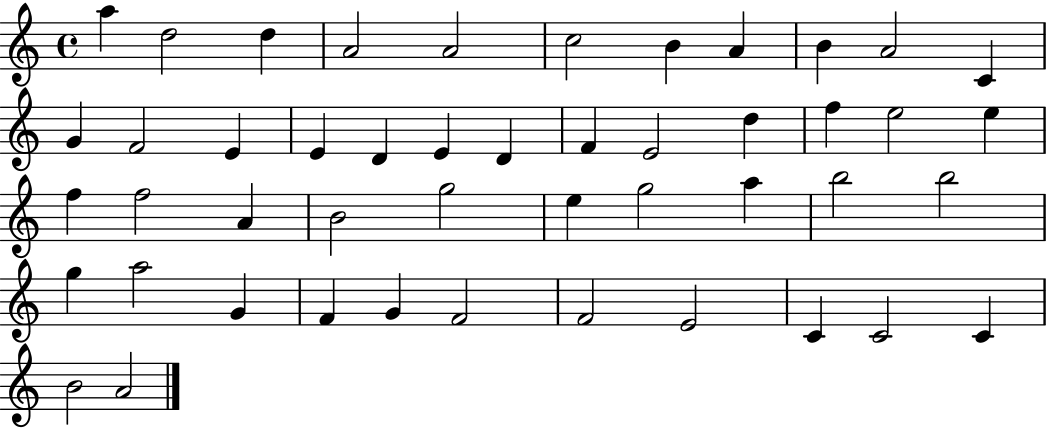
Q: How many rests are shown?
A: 0